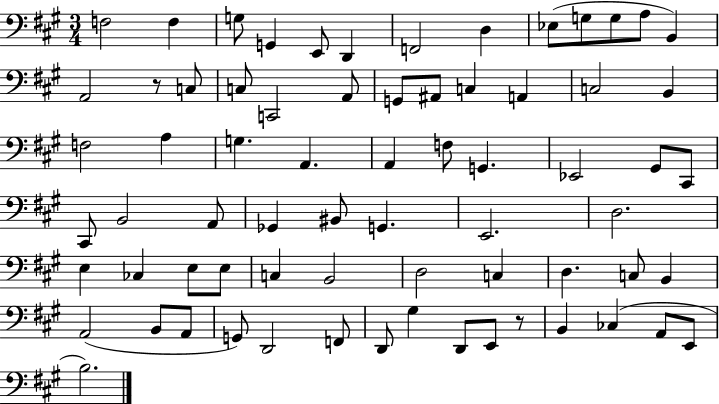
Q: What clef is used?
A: bass